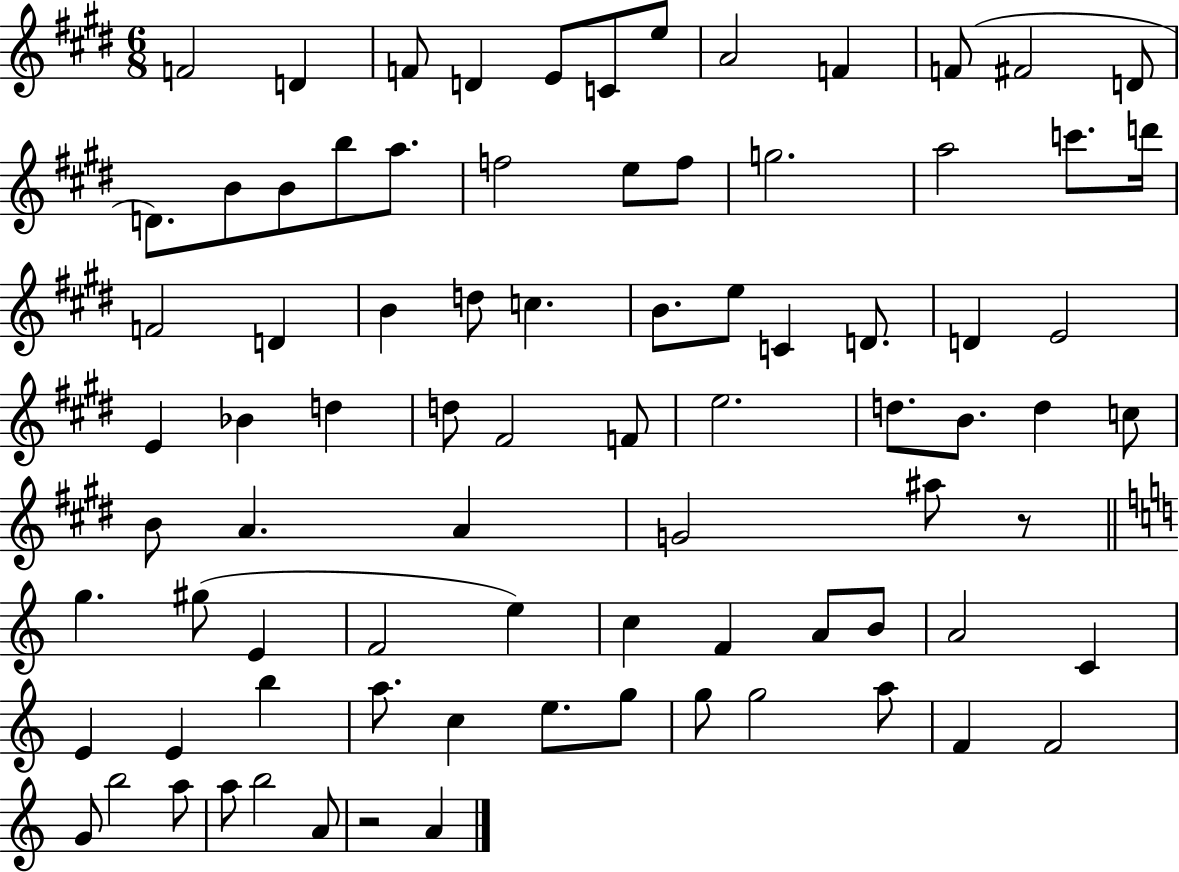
{
  \clef treble
  \numericTimeSignature
  \time 6/8
  \key e \major
  f'2 d'4 | f'8 d'4 e'8 c'8 e''8 | a'2 f'4 | f'8( fis'2 d'8 | \break d'8.) b'8 b'8 b''8 a''8. | f''2 e''8 f''8 | g''2. | a''2 c'''8. d'''16 | \break f'2 d'4 | b'4 d''8 c''4. | b'8. e''8 c'4 d'8. | d'4 e'2 | \break e'4 bes'4 d''4 | d''8 fis'2 f'8 | e''2. | d''8. b'8. d''4 c''8 | \break b'8 a'4. a'4 | g'2 ais''8 r8 | \bar "||" \break \key c \major g''4. gis''8( e'4 | f'2 e''4) | c''4 f'4 a'8 b'8 | a'2 c'4 | \break e'4 e'4 b''4 | a''8. c''4 e''8. g''8 | g''8 g''2 a''8 | f'4 f'2 | \break g'8 b''2 a''8 | a''8 b''2 a'8 | r2 a'4 | \bar "|."
}